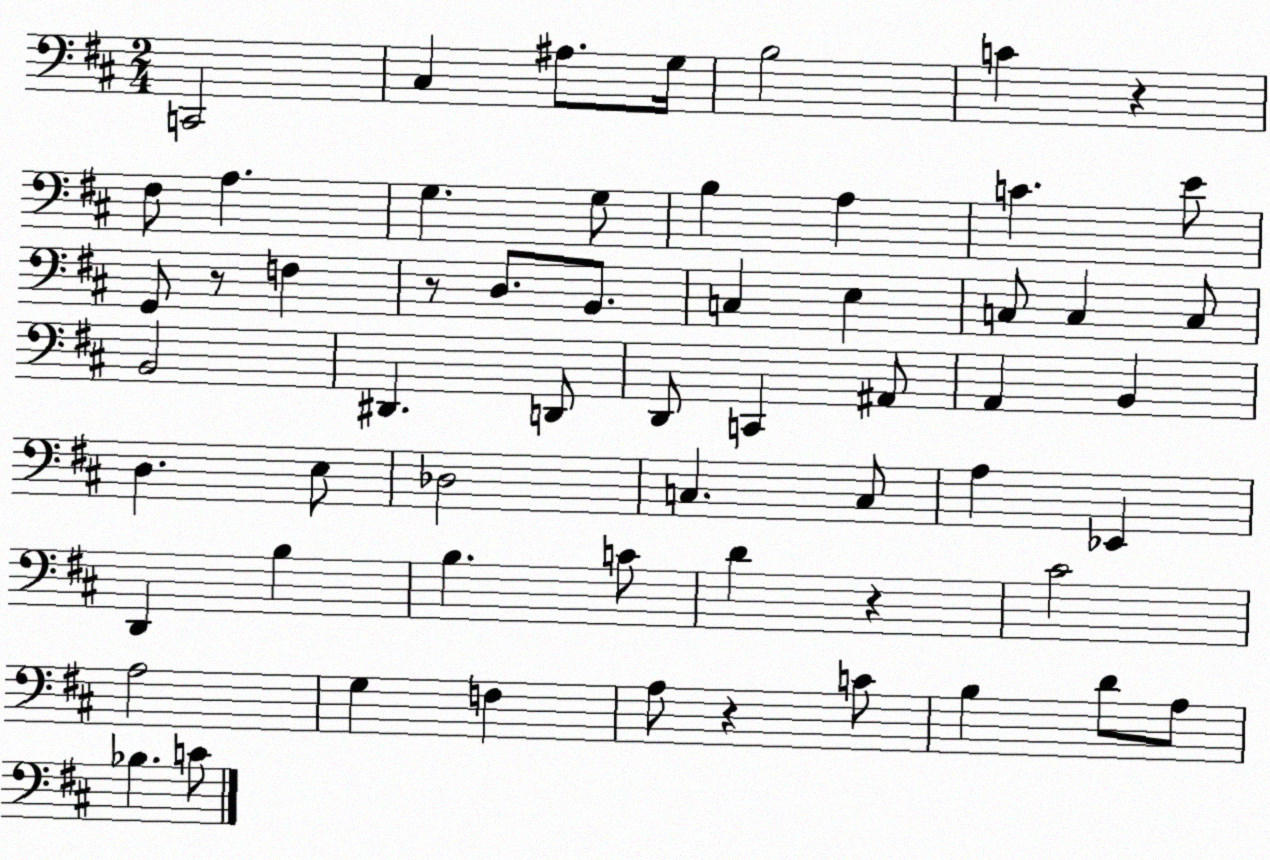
X:1
T:
M:2/4
L:1/8
K:D clef=bass
=C,,4 | C,2 ^A,3/2 G,/2 | B,4 | =C2 z2 |
F, A,3 | G,3 G, | B,2 A,2 | =C3 E |
G,, z =F,2 | z D,3/2 B,,3/2 | =C,2 E,2 | =C, =C,2 =C, |
B,,4 | ^D,,3 =D,, | D,, =C,,2 ^A,, | A,,2 B,,2 |
D,3 E, | _D,4 | =C,3 =C, | A,2 _E,,2 |
D,,2 B,2 | B,3 =C | D2 z2 | C4 |
A,4 | G,2 =F,2 | A, z2 =C | B,2 D A, |
_B,3 =C |]